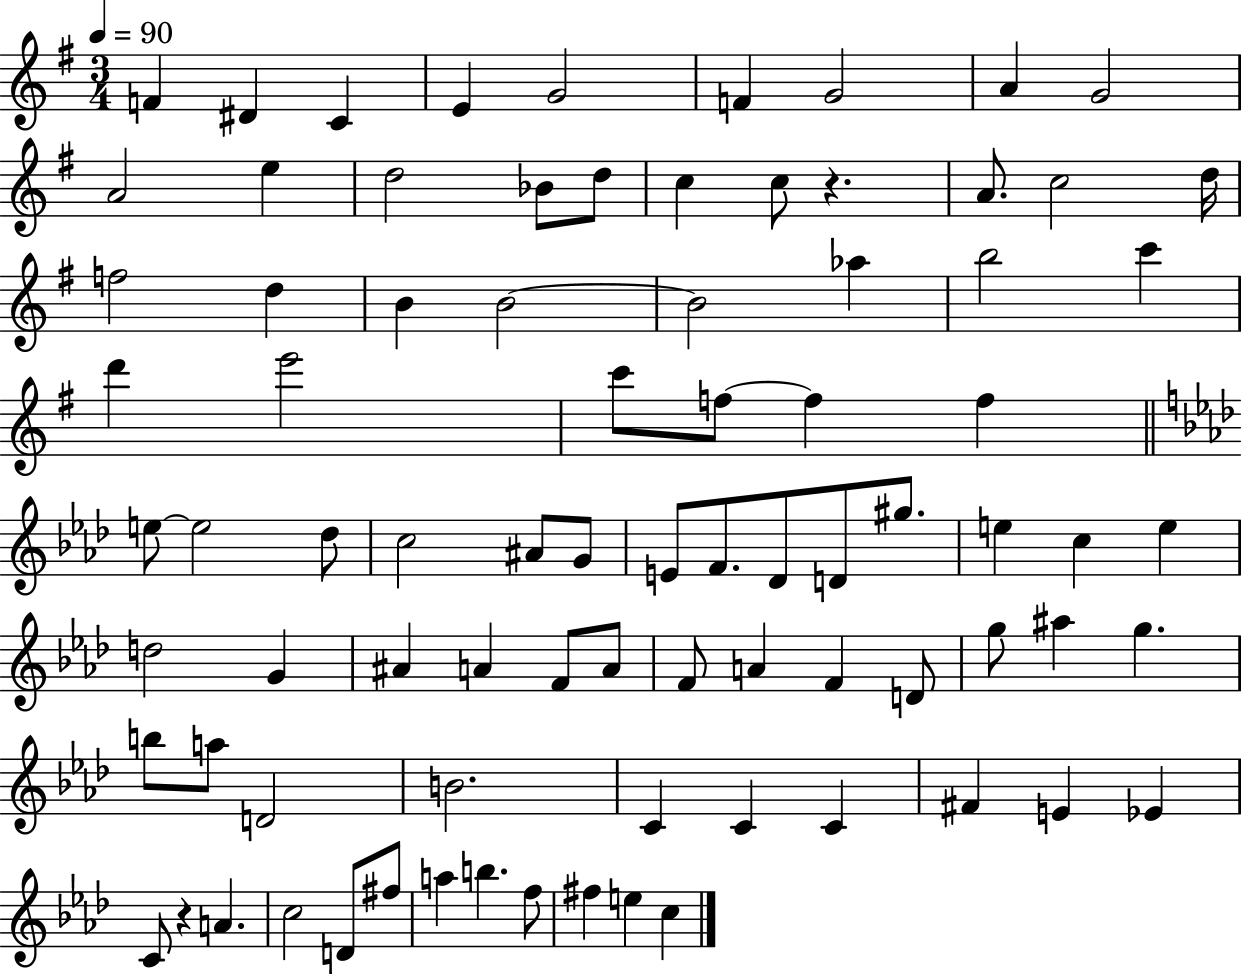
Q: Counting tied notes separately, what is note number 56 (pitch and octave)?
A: F4